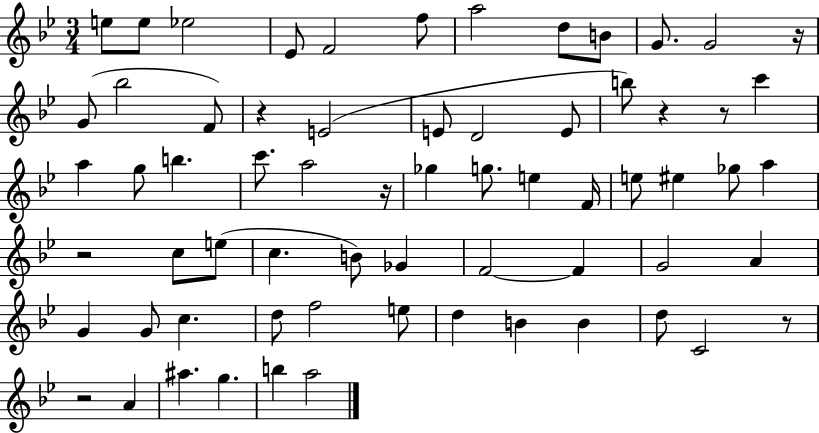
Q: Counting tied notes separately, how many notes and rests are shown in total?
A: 66